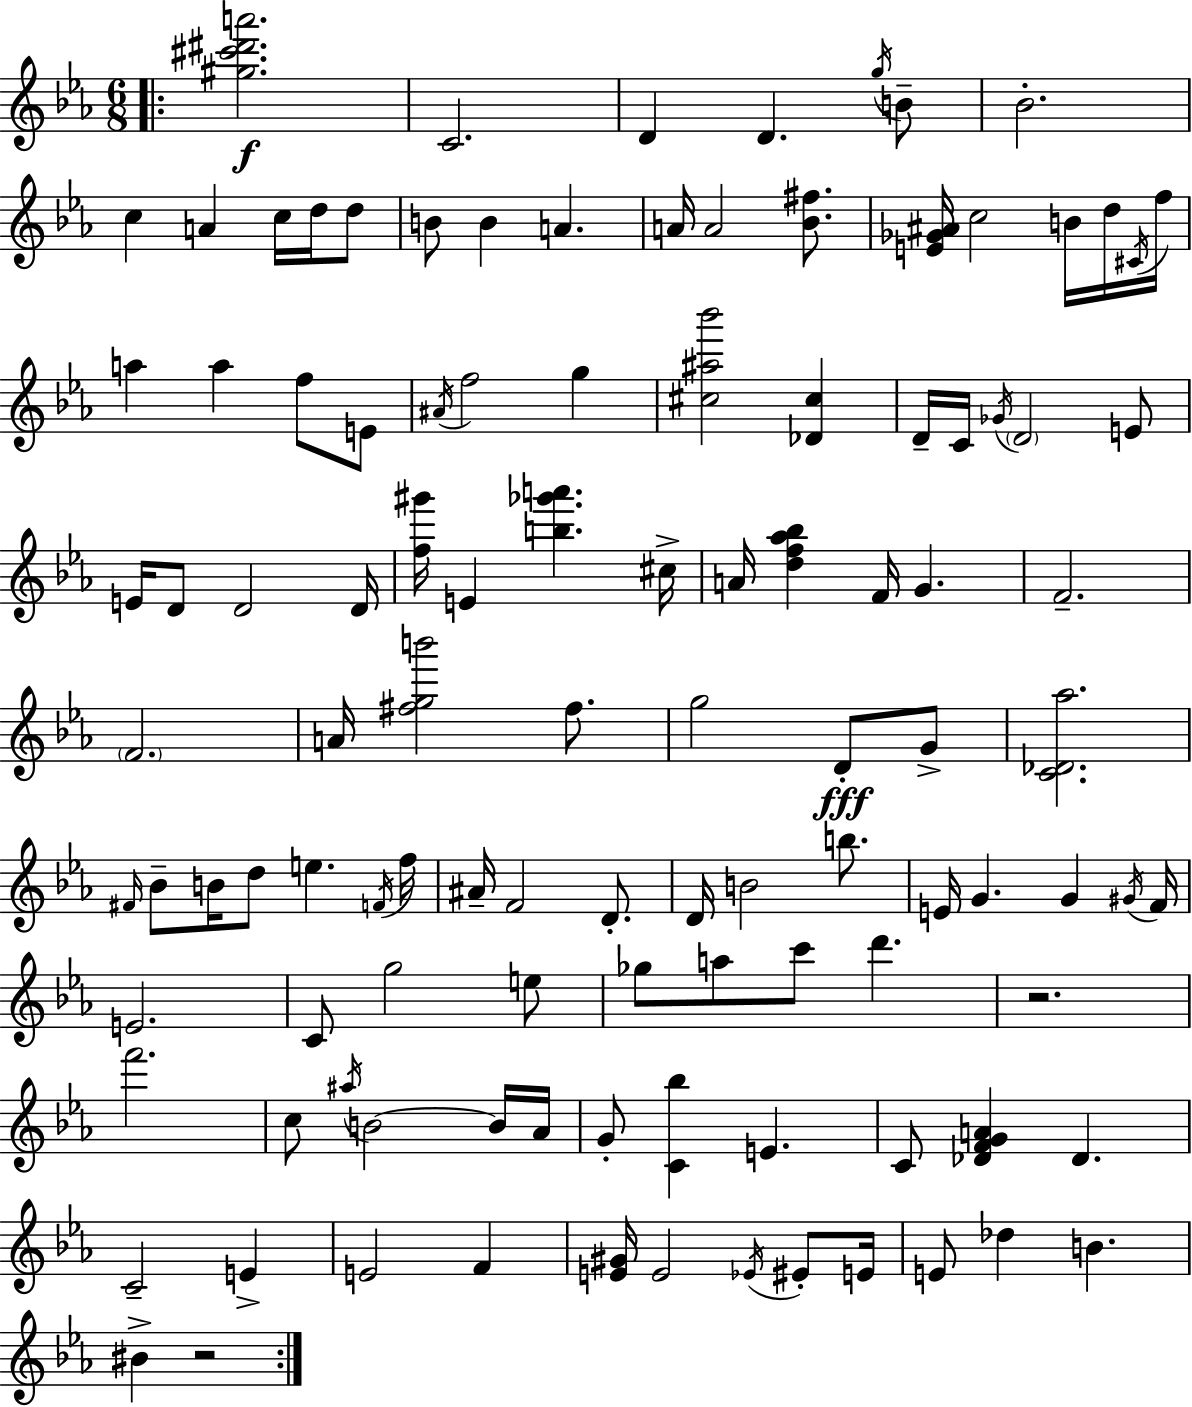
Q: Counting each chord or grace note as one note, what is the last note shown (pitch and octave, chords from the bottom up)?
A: B#4